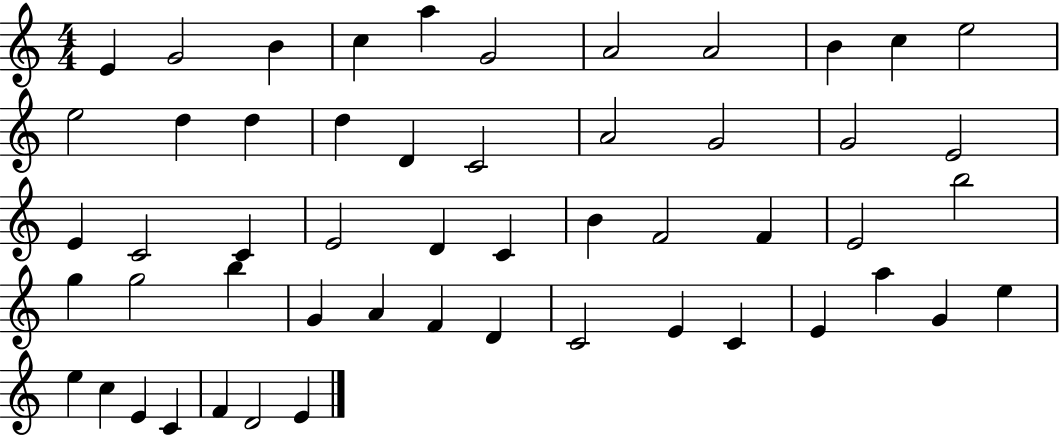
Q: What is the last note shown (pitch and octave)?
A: E4